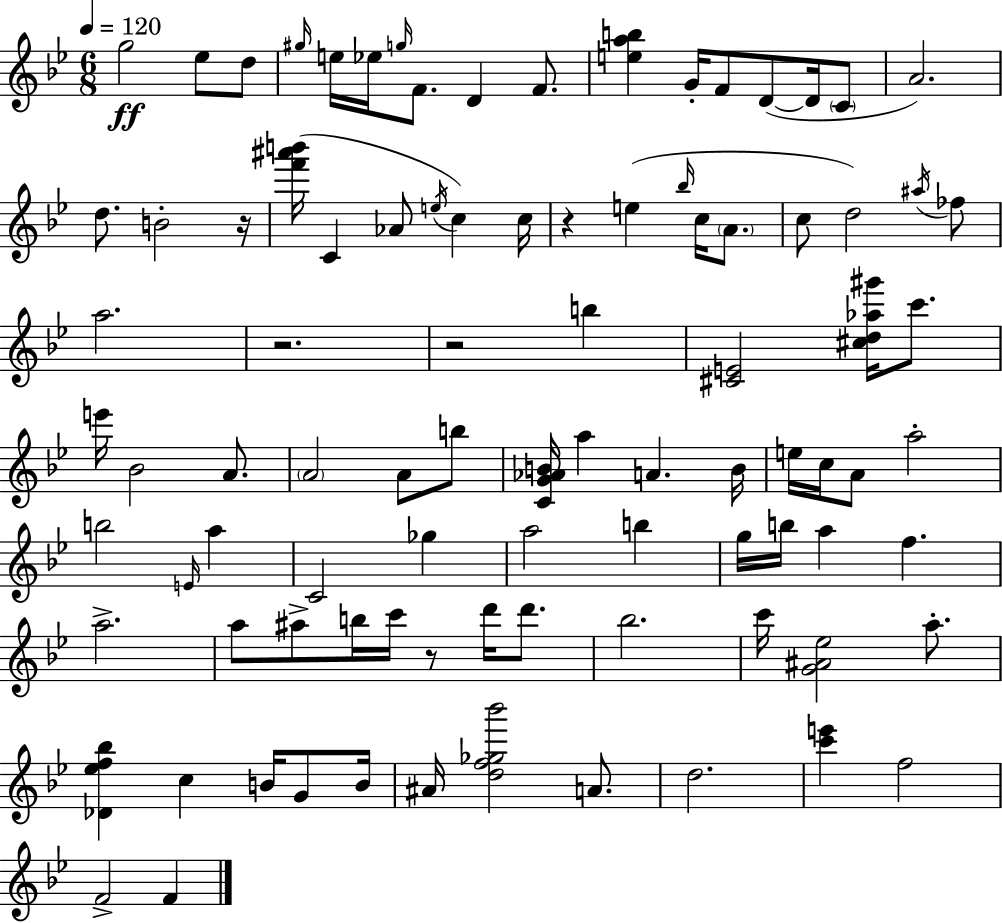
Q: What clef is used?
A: treble